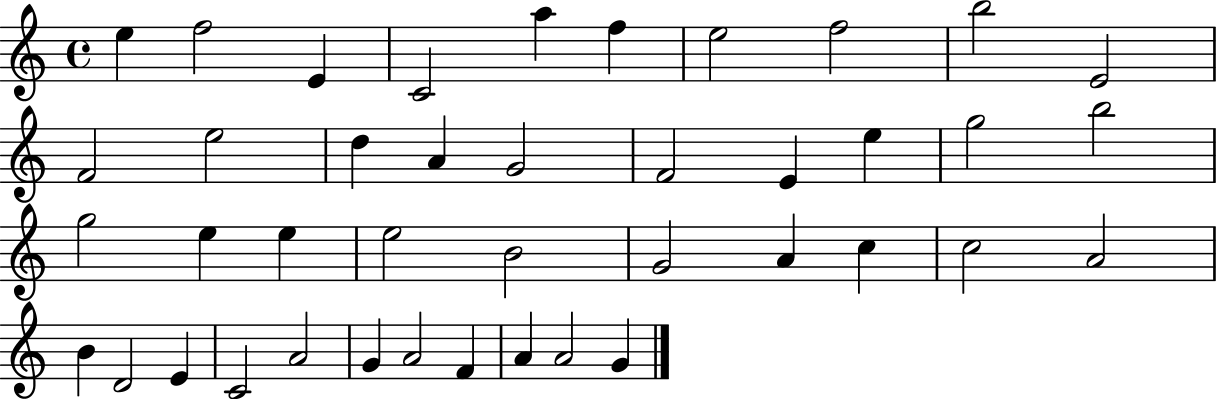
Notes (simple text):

E5/q F5/h E4/q C4/h A5/q F5/q E5/h F5/h B5/h E4/h F4/h E5/h D5/q A4/q G4/h F4/h E4/q E5/q G5/h B5/h G5/h E5/q E5/q E5/h B4/h G4/h A4/q C5/q C5/h A4/h B4/q D4/h E4/q C4/h A4/h G4/q A4/h F4/q A4/q A4/h G4/q